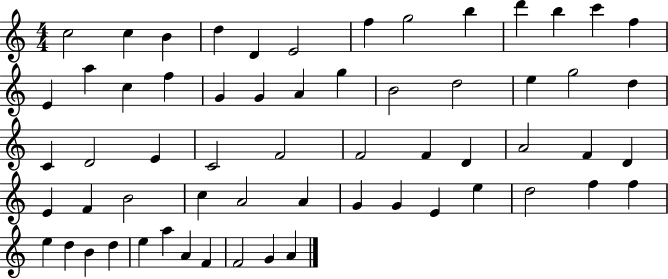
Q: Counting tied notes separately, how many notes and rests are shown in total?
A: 61